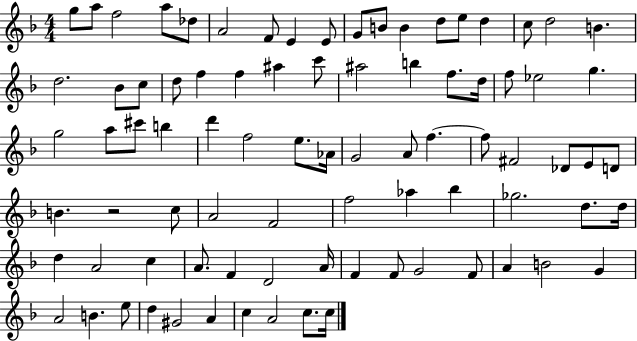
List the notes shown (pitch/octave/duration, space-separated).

G5/e A5/e F5/h A5/e Db5/e A4/h F4/e E4/q E4/e G4/e B4/e B4/q D5/e E5/e D5/q C5/e D5/h B4/q. D5/h. Bb4/e C5/e D5/e F5/q F5/q A#5/q C6/e A#5/h B5/q F5/e. D5/s F5/e Eb5/h G5/q. G5/h A5/e C#6/e B5/q D6/q F5/h E5/e. Ab4/s G4/h A4/e F5/q. F5/e F#4/h Db4/e E4/e D4/e B4/q. R/h C5/e A4/h F4/h F5/h Ab5/q Bb5/q Gb5/h. D5/e. D5/s D5/q A4/h C5/q A4/e. F4/q D4/h A4/s F4/q F4/e G4/h F4/e A4/q B4/h G4/q A4/h B4/q. E5/e D5/q G#4/h A4/q C5/q A4/h C5/e. C5/s